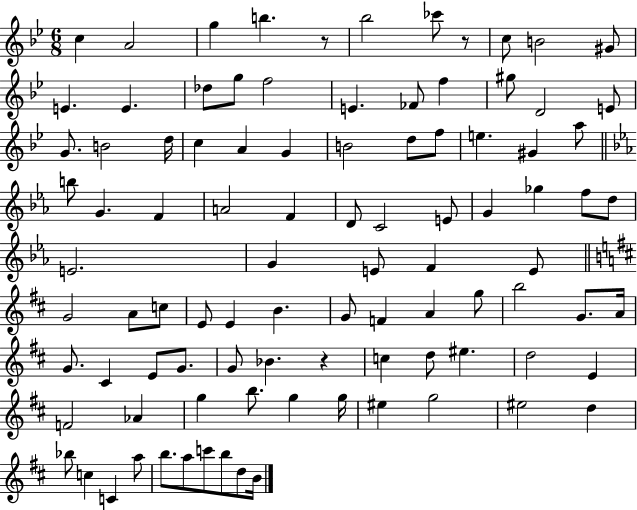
C5/q A4/h G5/q B5/q. R/e Bb5/h Cb6/e R/e C5/e B4/h G#4/e E4/q. E4/q. Db5/e G5/e F5/h E4/q. Fb4/e F5/q G#5/e D4/h E4/e G4/e. B4/h D5/s C5/q A4/q G4/q B4/h D5/e F5/e E5/q. G#4/q A5/e B5/e G4/q. F4/q A4/h F4/q D4/e C4/h E4/e G4/q Gb5/q F5/e D5/e E4/h. G4/q E4/e F4/q E4/e G4/h A4/e C5/e E4/e E4/q B4/q. G4/e F4/q A4/q G5/e B5/h G4/e. A4/s G4/e. C#4/q E4/e G4/e. G4/e Bb4/q. R/q C5/q D5/e E#5/q. D5/h E4/q F4/h Ab4/q G5/q B5/e. G5/q G5/s E#5/q G5/h E#5/h D5/q Bb5/e C5/q C4/q A5/e B5/e. A5/e C6/e B5/e D5/e B4/s